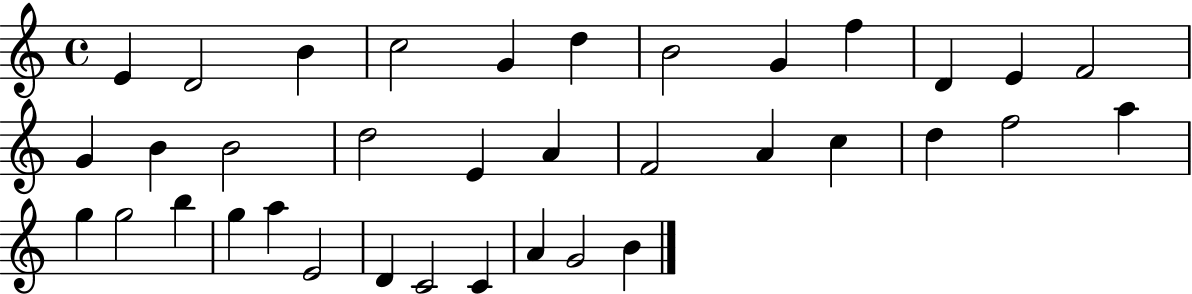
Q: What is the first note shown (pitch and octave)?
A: E4